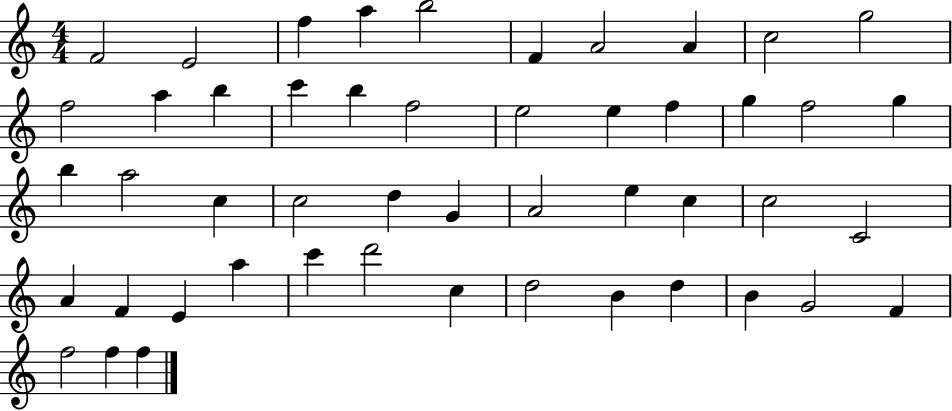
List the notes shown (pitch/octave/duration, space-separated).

F4/h E4/h F5/q A5/q B5/h F4/q A4/h A4/q C5/h G5/h F5/h A5/q B5/q C6/q B5/q F5/h E5/h E5/q F5/q G5/q F5/h G5/q B5/q A5/h C5/q C5/h D5/q G4/q A4/h E5/q C5/q C5/h C4/h A4/q F4/q E4/q A5/q C6/q D6/h C5/q D5/h B4/q D5/q B4/q G4/h F4/q F5/h F5/q F5/q